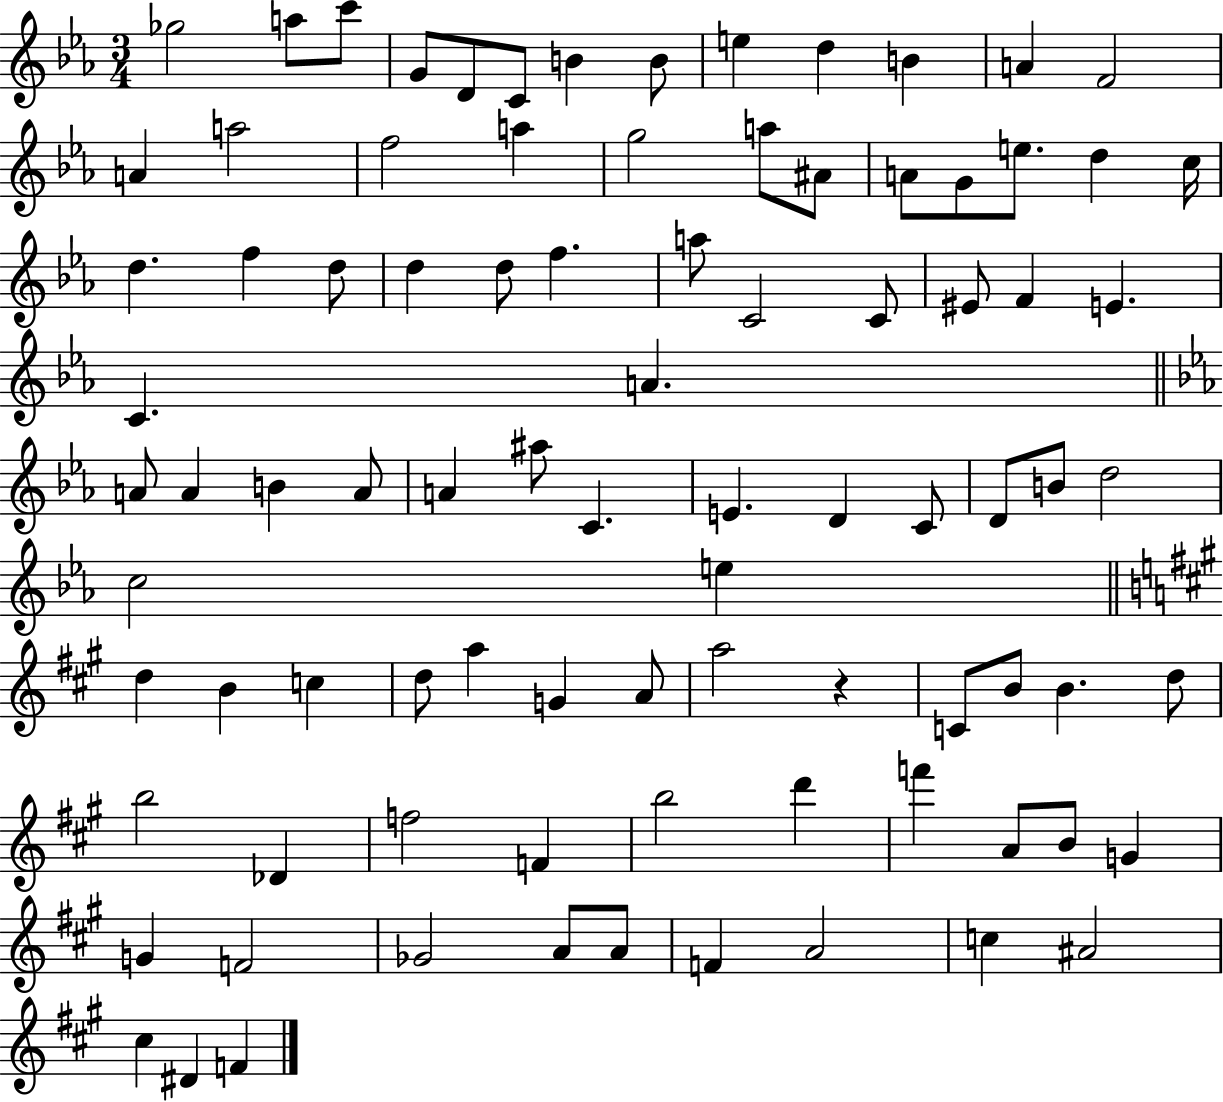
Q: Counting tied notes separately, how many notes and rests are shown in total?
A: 89